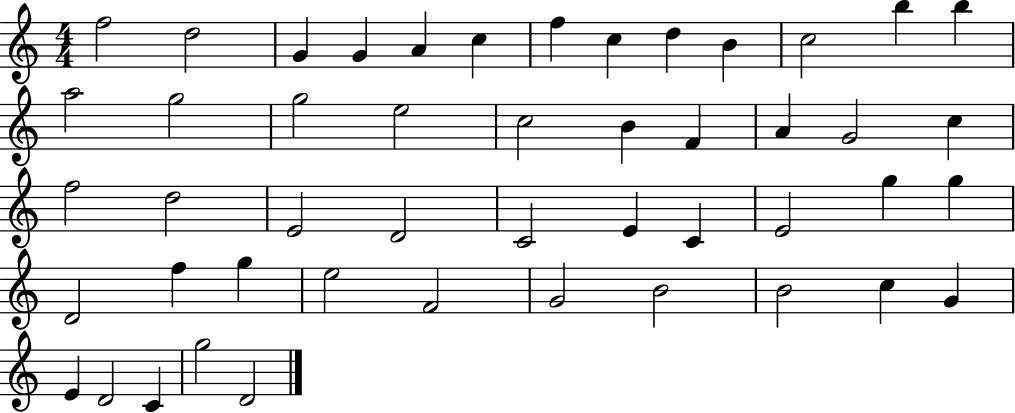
F5/h D5/h G4/q G4/q A4/q C5/q F5/q C5/q D5/q B4/q C5/h B5/q B5/q A5/h G5/h G5/h E5/h C5/h B4/q F4/q A4/q G4/h C5/q F5/h D5/h E4/h D4/h C4/h E4/q C4/q E4/h G5/q G5/q D4/h F5/q G5/q E5/h F4/h G4/h B4/h B4/h C5/q G4/q E4/q D4/h C4/q G5/h D4/h